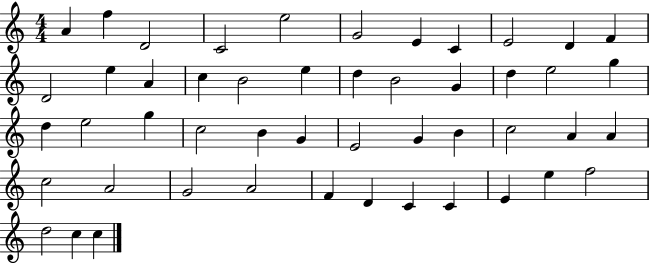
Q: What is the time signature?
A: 4/4